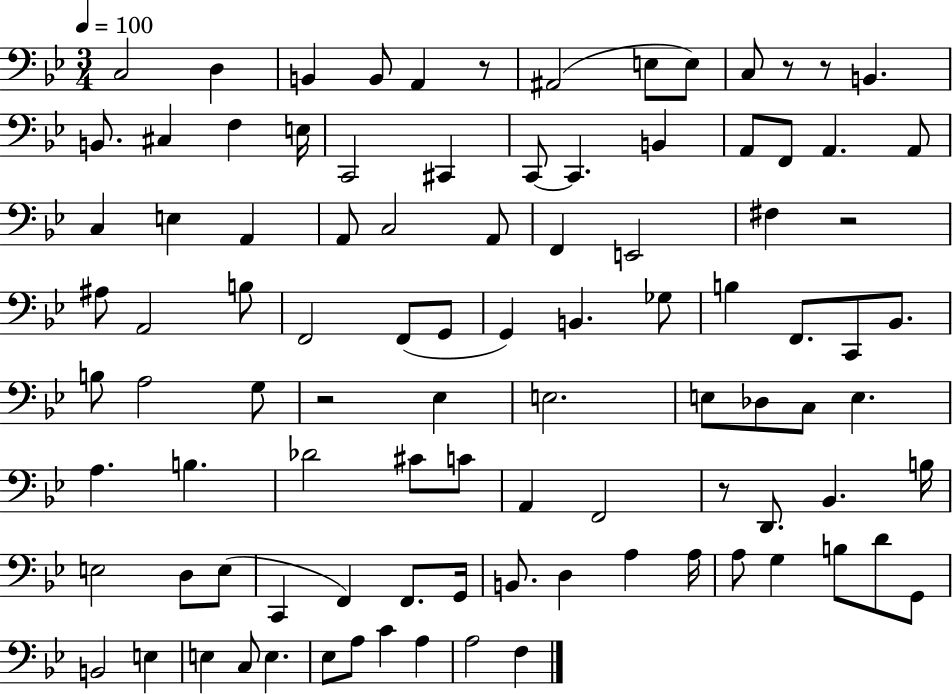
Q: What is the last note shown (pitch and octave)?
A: F3